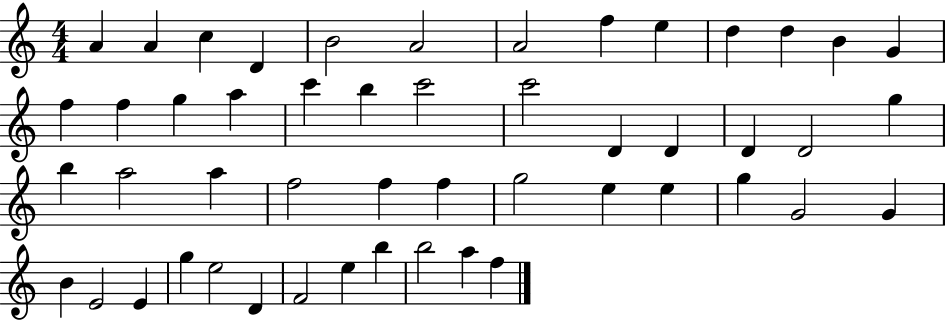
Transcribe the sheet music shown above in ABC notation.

X:1
T:
M:4/4
L:1/8
K:C
A2 A2 c2 D2 | B4 A4 | A4 f2 e2 | d2 d2 B2 G2 |
f2 f2 g2 a2 | c'2 b2 c'4 | c'4 D2 D2 | D2 D4 g2 |
b2 a4 a2 | f4 f2 f2 | g4 e2 e2 | g2 G4 G2 |
B2 E4 E2 | g2 e4 D2 | F4 e2 b2 | b4 a2 f2 |]